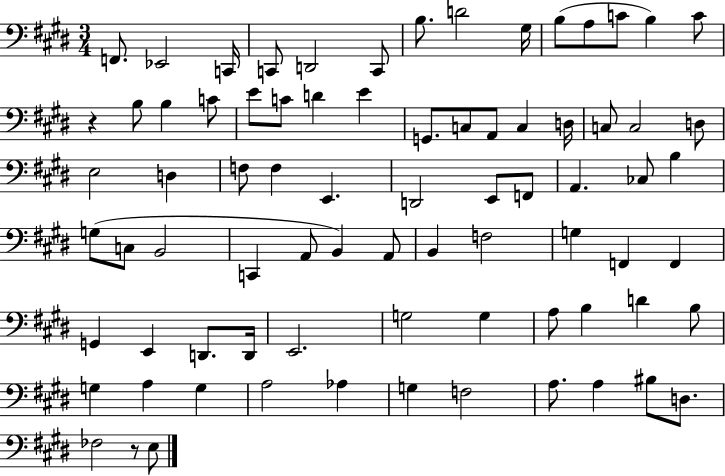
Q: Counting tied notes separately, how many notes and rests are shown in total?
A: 78